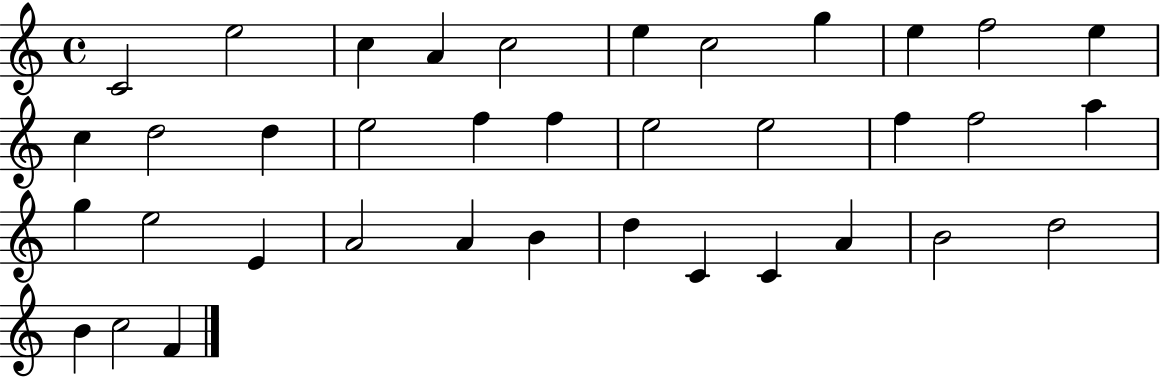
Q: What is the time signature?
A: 4/4